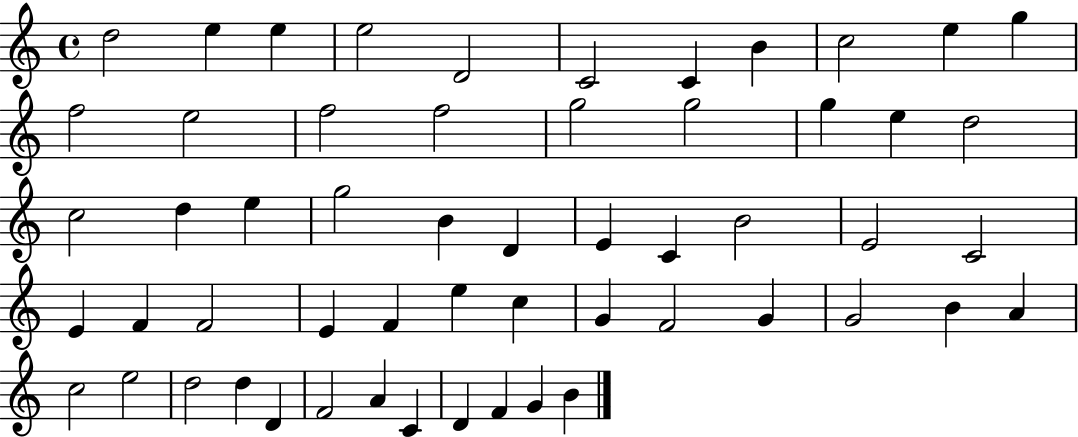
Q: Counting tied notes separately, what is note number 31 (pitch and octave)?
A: C4